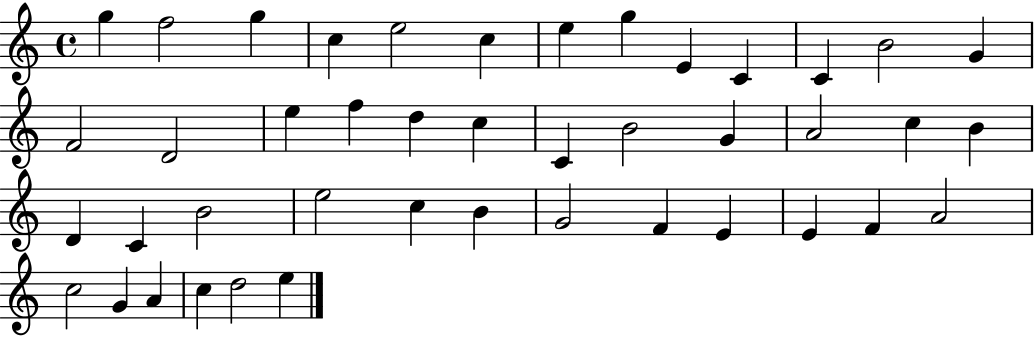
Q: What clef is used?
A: treble